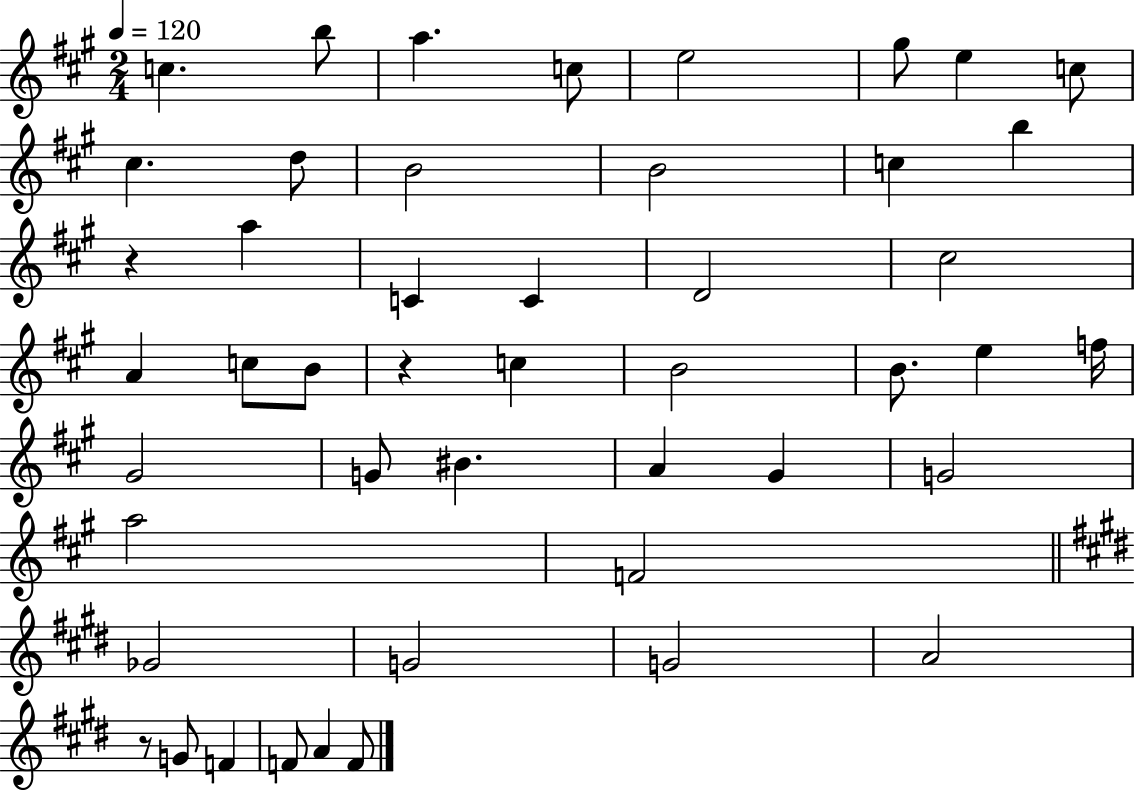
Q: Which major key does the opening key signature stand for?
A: A major